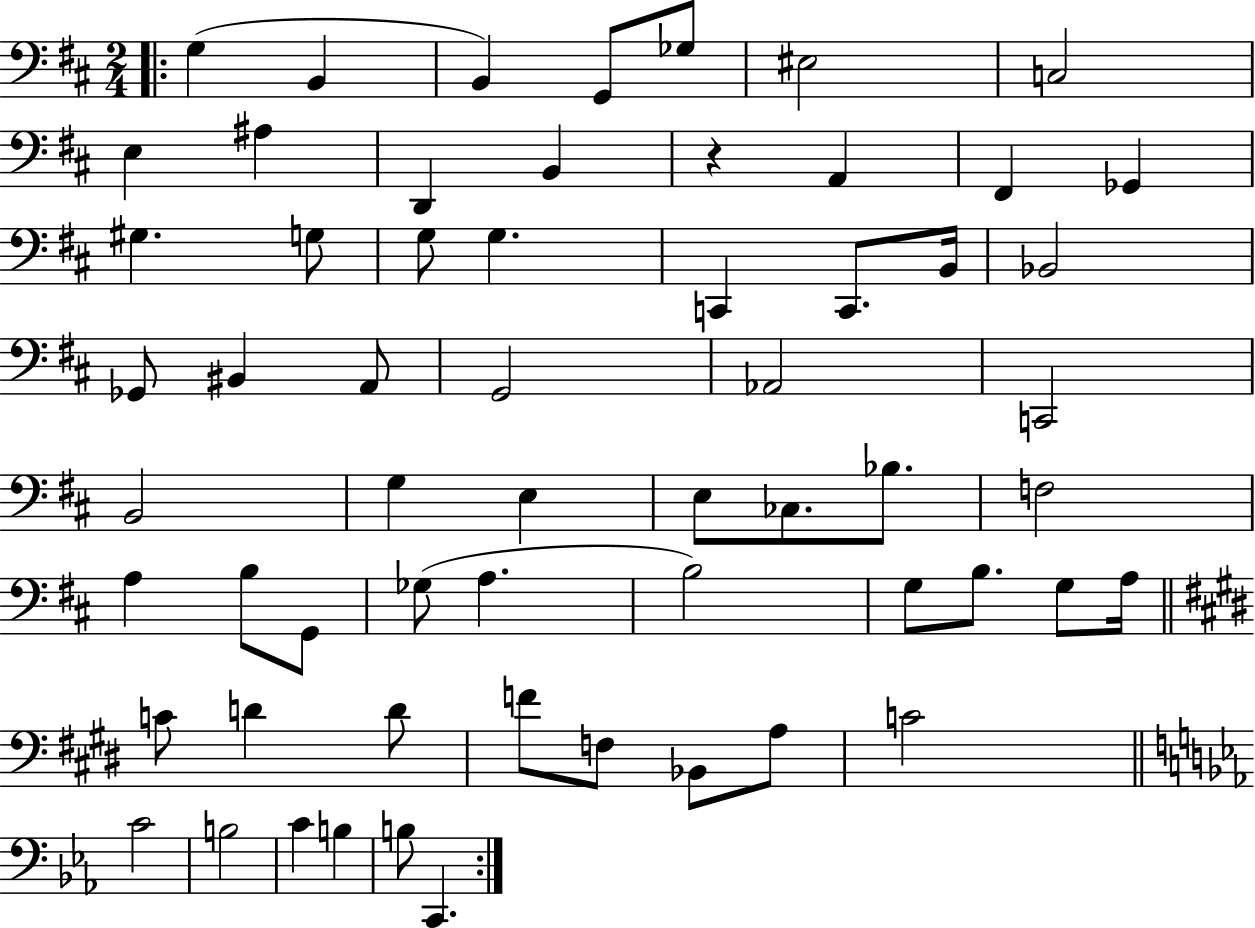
{
  \clef bass
  \numericTimeSignature
  \time 2/4
  \key d \major
  \repeat volta 2 { \bar ".|:" g4( b,4 | b,4) g,8 ges8 | eis2 | c2 | \break e4 ais4 | d,4 b,4 | r4 a,4 | fis,4 ges,4 | \break gis4. g8 | g8 g4. | c,4 c,8. b,16 | bes,2 | \break ges,8 bis,4 a,8 | g,2 | aes,2 | c,2 | \break b,2 | g4 e4 | e8 ces8. bes8. | f2 | \break a4 b8 g,8 | ges8( a4. | b2) | g8 b8. g8 a16 | \break \bar "||" \break \key e \major c'8 d'4 d'8 | f'8 f8 bes,8 a8 | c'2 | \bar "||" \break \key c \minor c'2 | b2 | c'4 b4 | b8 c,4. | \break }
}